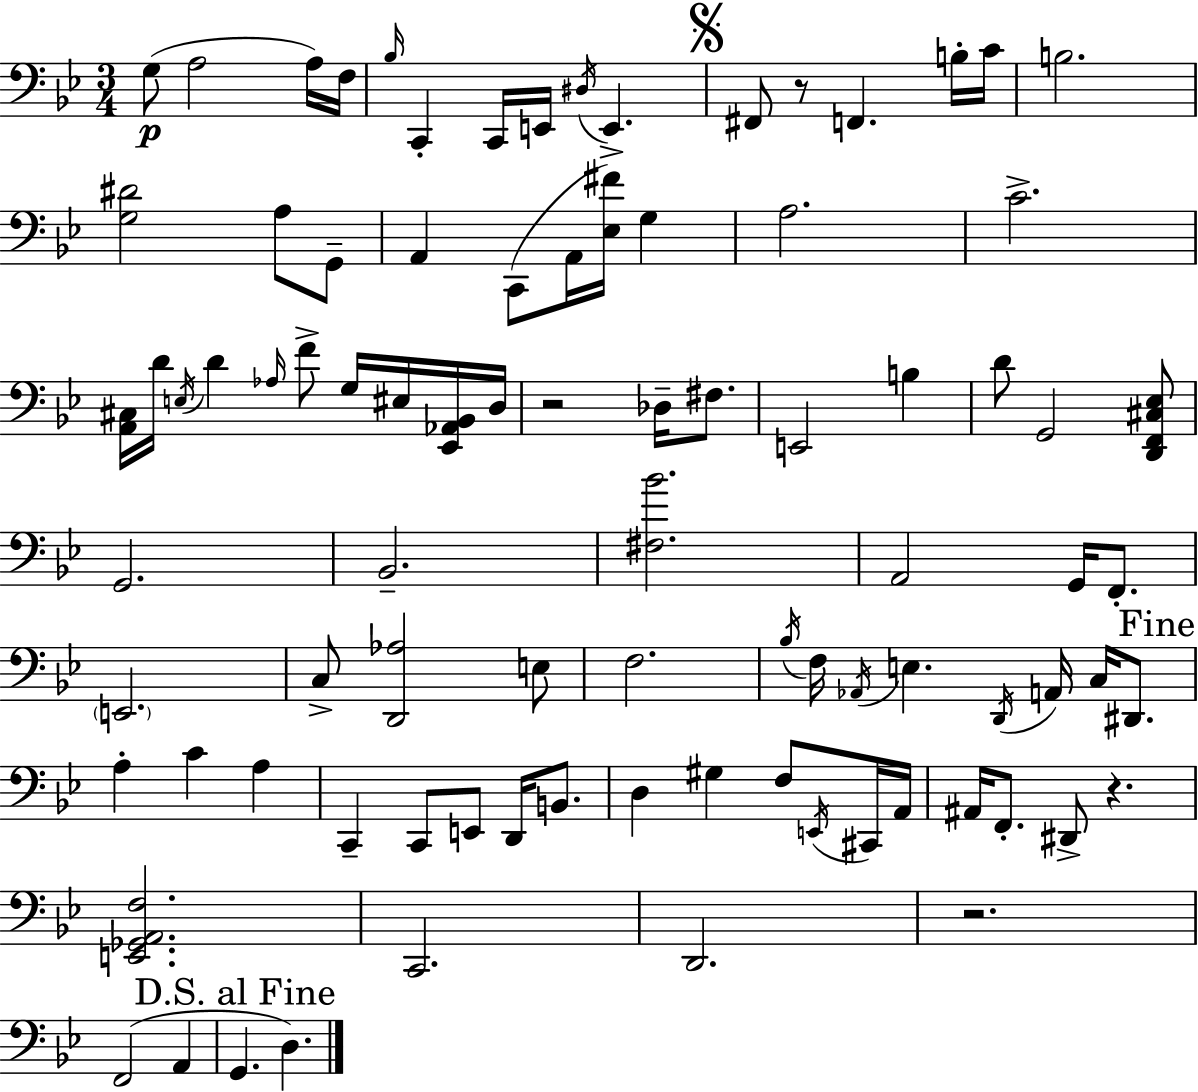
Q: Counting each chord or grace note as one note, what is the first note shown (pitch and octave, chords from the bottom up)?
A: G3